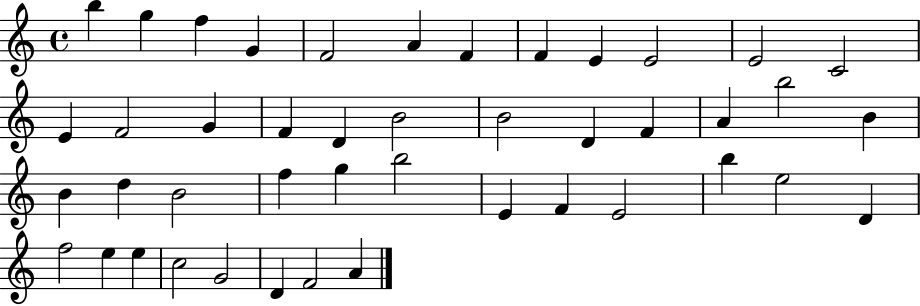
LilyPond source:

{
  \clef treble
  \time 4/4
  \defaultTimeSignature
  \key c \major
  b''4 g''4 f''4 g'4 | f'2 a'4 f'4 | f'4 e'4 e'2 | e'2 c'2 | \break e'4 f'2 g'4 | f'4 d'4 b'2 | b'2 d'4 f'4 | a'4 b''2 b'4 | \break b'4 d''4 b'2 | f''4 g''4 b''2 | e'4 f'4 e'2 | b''4 e''2 d'4 | \break f''2 e''4 e''4 | c''2 g'2 | d'4 f'2 a'4 | \bar "|."
}